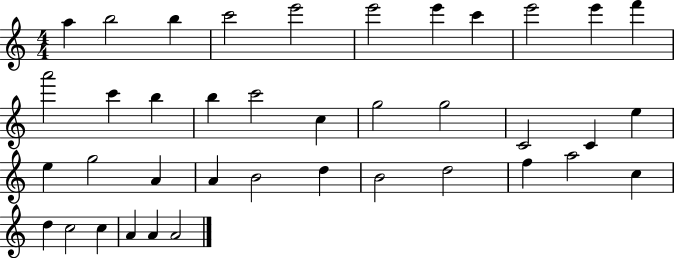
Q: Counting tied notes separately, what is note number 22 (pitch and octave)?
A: E5